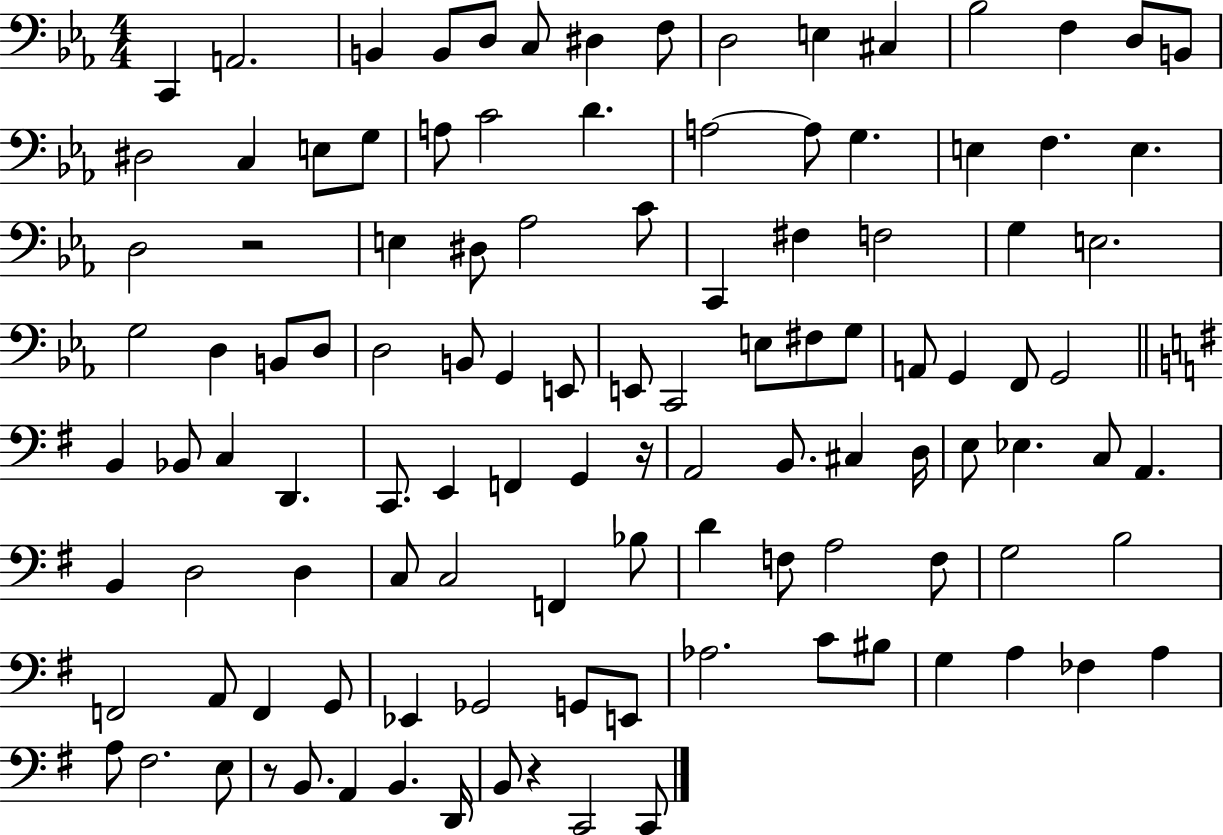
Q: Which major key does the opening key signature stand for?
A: Eb major